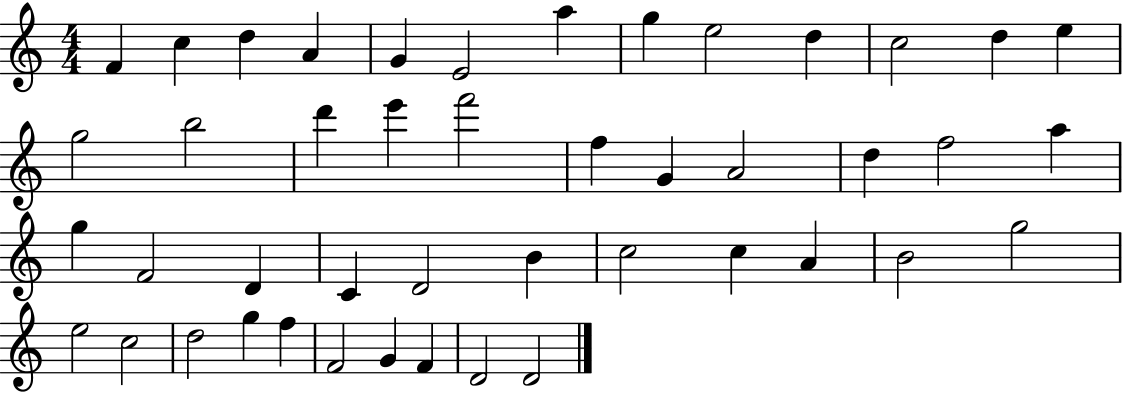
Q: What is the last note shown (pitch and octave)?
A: D4